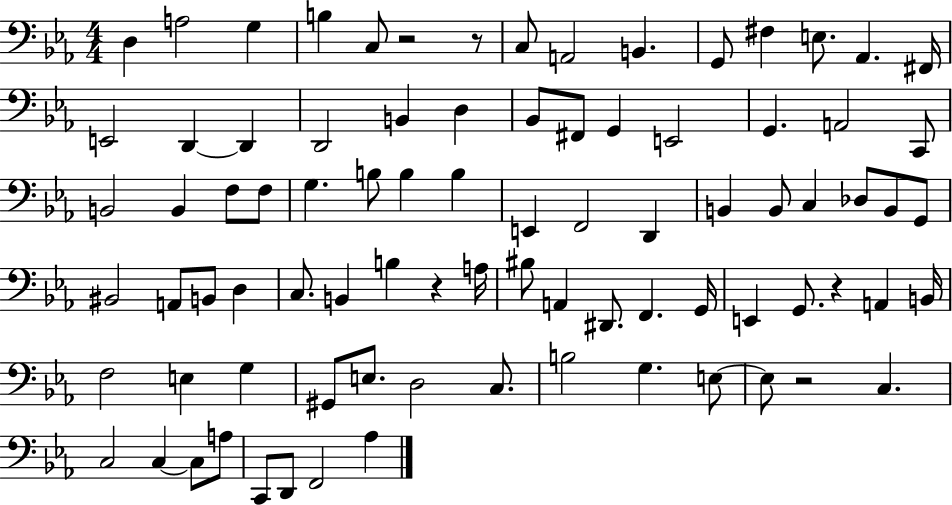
D3/q A3/h G3/q B3/q C3/e R/h R/e C3/e A2/h B2/q. G2/e F#3/q E3/e. Ab2/q. F#2/s E2/h D2/q D2/q D2/h B2/q D3/q Bb2/e F#2/e G2/q E2/h G2/q. A2/h C2/e B2/h B2/q F3/e F3/e G3/q. B3/e B3/q B3/q E2/q F2/h D2/q B2/q B2/e C3/q Db3/e B2/e G2/e B#2/h A2/e B2/e D3/q C3/e. B2/q B3/q R/q A3/s B#3/e A2/q D#2/e. F2/q. G2/s E2/q G2/e. R/q A2/q B2/s F3/h E3/q G3/q G#2/e E3/e. D3/h C3/e. B3/h G3/q. E3/e E3/e R/h C3/q. C3/h C3/q C3/e A3/e C2/e D2/e F2/h Ab3/q